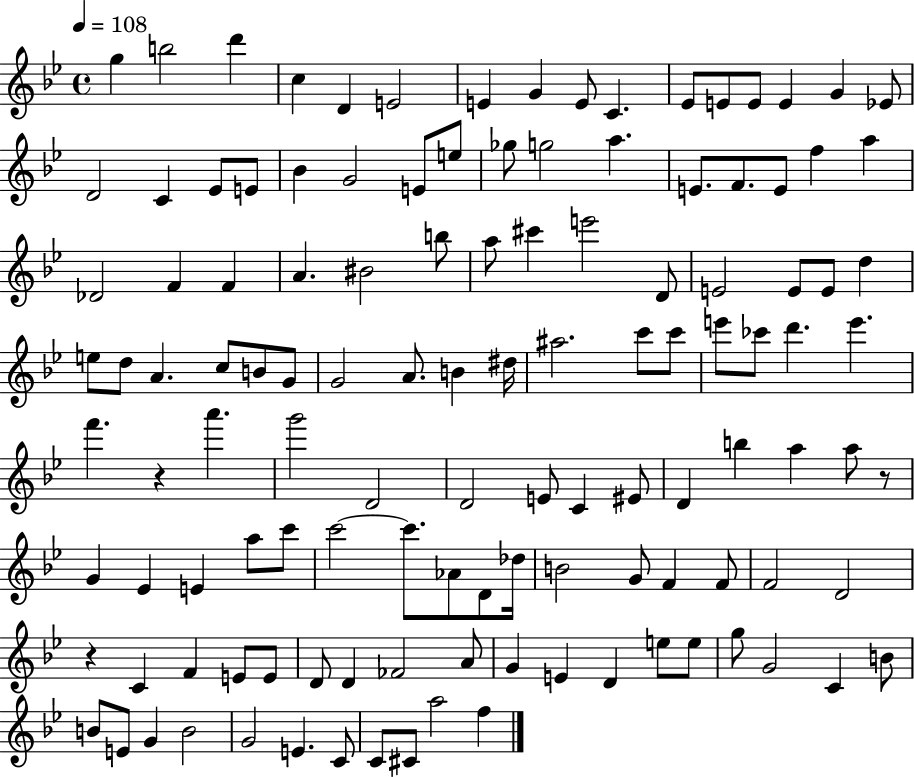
X:1
T:
M:C
L:1/8
Q:1/4=108
K:Bb
g2 =b4 d'2 | c2 D2 =E4 | =E2 G2 =E C3 | E =E =E =E2 G2 _E |
D4 C2 E =E | B2 G4 =E =e | _g =g4 a3 | =E3/2 F3/2 =E f2 a2 |
_D4 F2 F2 | A3 ^B4 =b | a ^c'2 =e'4 D | =E4 =E =E d2 |
=e d A3 c =B G | G4 A3/2 =B2 ^d/2 | ^a6 c' c' | =e' _c' d'3 =e'3 |
f'3 z2 a'3 | g'4 D4 | D4 =E C2 ^E | D2 =b2 a2 a z |
G2 E2 =E2 a c' | c'4- c'3/2 _A D _d/2 | =B4 G F2 F | F4 D4 |
z2 C2 F2 =E =E | D D2 _F4 A | G2 =E2 D2 =e =e | g G4 C2 =B |
=B =E G2 =B4 | G4 =E3 C | C ^C a4 f2 |]